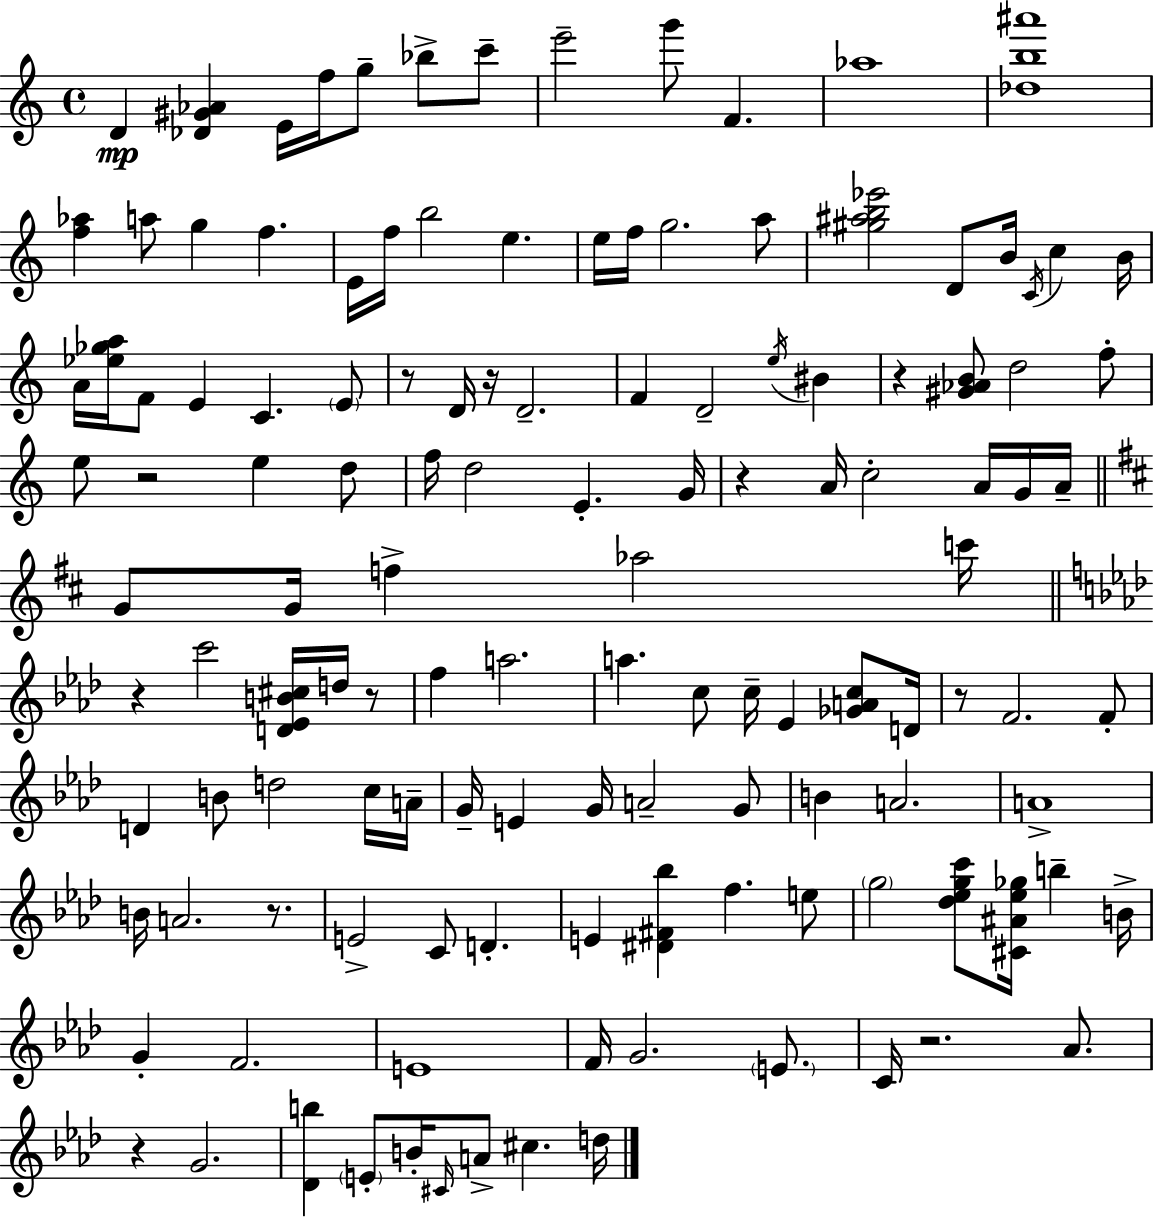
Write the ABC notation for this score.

X:1
T:
M:C
L:1/8
K:Am
!mp!D2 [_D^G_A]2 E/2 f/2 !tenuto!=g !accent!_b !tenuto!c' | !tenuto!e'4 g' F3 | _a8 | [_db^a']8 |
[f_a]2 =a g2 f3 | E/2 f/2 b4 e3 | e/2 f/2 g6 a | [^g^ab_e']4 D B/2 {/C/2} c2 B/2 |
A/2 [_e_ga]/2 F =E2 C3 =E | z D/2 z/2 !tenuto!D6 | F2 !tenuto!D4 {/e/2} ^B2 | z2 [^G_AB] d4 .f |
e z4 e2 d | f/2 d4 .E3 G/2 | z2 A/2 .c4 A/2 G/2 !tenuto!A/2 ||
K:D
G G/2 !accent!=f2 _a4 =c'/2 ||
K:Ab
z2 c'4 [=DE=B^c]/2 =d/2 z | f2 =a6 | =a3 c !tenuto!c/2 E2 [_G=Ac] =D/2 | z F6 .F |
=D2 =B =d4 c/2 !tenuto!=A/2 | !tenuto!G/2 =E2 G/2 !tenuto!=A4 G | =B2 =A6 | !accent!=A8 |
=B/2 =A6 z3/2 | !accent!=E4 C .=D3 | =E2 [^D^Fb]2 =f3 =e | g4 [degc'] [^C^Ae_g]/2 !tenuto!=b2 !accent!=B/2 |
.G2 F6 | =E8 | F/2 G6 =E3/2 | C/2 z6 A3/2 |
z2 G6 | [D=b]2 .=E .=B/2 {^C/2} !accent!=A ^c3 =d/2 |]